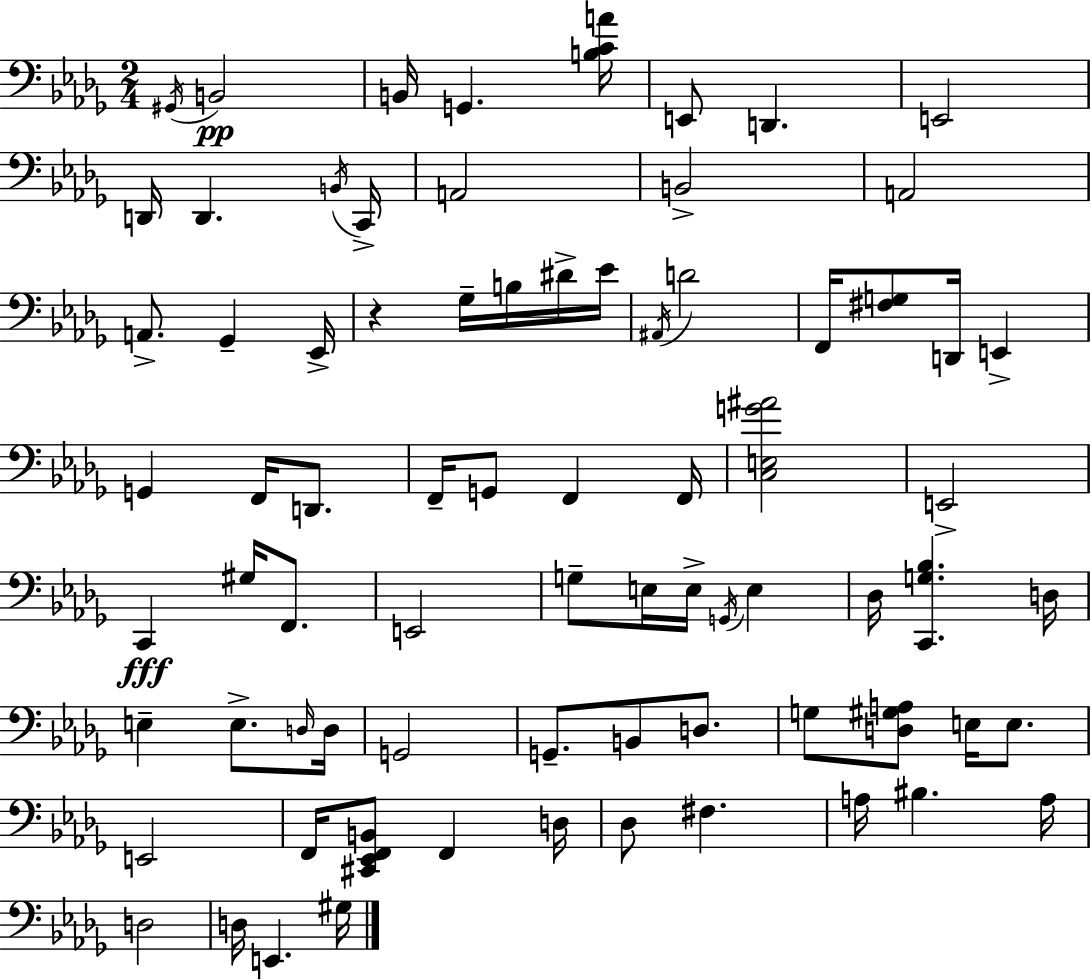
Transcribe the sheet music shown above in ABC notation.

X:1
T:
M:2/4
L:1/8
K:Bbm clef=bass
{/^G,,/2} !pp!=B,,4 | =B,,/2 =G,,3 [=B,C=A]/2 | =E,, =D,,3 | =E,,4 |
=D,,/2 =D,,3 {/=B,,/2} !accent!C,,/2 | =A,,4 | !accent!=B,,4 | =A,,4 |
!accent!=A,,3/2 !tenuto!G,,2 !accent!E,,/2 | z2 !tenuto!G,/2 =B,/2 !accent!^D/2 E/2 | {/^A,,/2} =D4 | F,,/2 [^F,=G,] =D,,/2 !accent!=E,,2 |
=G,,2 F,,/2 =D,,3/2 | !tenuto!F,,/2 =G,, F,,2 F,,/2 | [C,=E,=G^A]4 | !accent!=E,,4 |
!fff!C,,2 ^G,/2 F,,3/2 | =E,,4 | !tenuto!=G, =E,/2 !accent!=E,/2 {/=G,,/2} =E,2 | D,/2 [C,,=G,B,]3 =D,/2 |
!tenuto!=E,2 !accent!=E,3/2 {=D,/2} =D,/2 | =G,,4 | !tenuto!=G,,3/2 =B,, =D,3/2 | =G, [=D,^G,=A,] =E,/2 =E,3/2 |
=E,,4 | F,,/2 [^C,,E,,F,,=B,,] F,,2 =D,/2 | D, ^F,3 | =A,/2 ^B,3 =A,/2 |
=D,4 | =D,/2 =E,,3 ^G,/2 |]